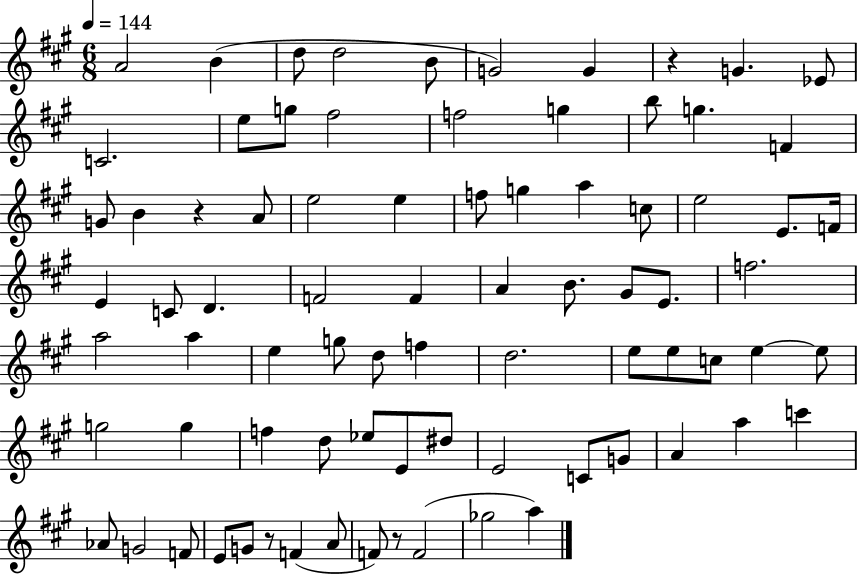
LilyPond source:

{
  \clef treble
  \numericTimeSignature
  \time 6/8
  \key a \major
  \tempo 4 = 144
  a'2 b'4( | d''8 d''2 b'8 | g'2) g'4 | r4 g'4. ees'8 | \break c'2. | e''8 g''8 fis''2 | f''2 g''4 | b''8 g''4. f'4 | \break g'8 b'4 r4 a'8 | e''2 e''4 | f''8 g''4 a''4 c''8 | e''2 e'8. f'16 | \break e'4 c'8 d'4. | f'2 f'4 | a'4 b'8. gis'8 e'8. | f''2. | \break a''2 a''4 | e''4 g''8 d''8 f''4 | d''2. | e''8 e''8 c''8 e''4~ e''8 | \break g''2 g''4 | f''4 d''8 ees''8 e'8 dis''8 | e'2 c'8 g'8 | a'4 a''4 c'''4 | \break aes'8 g'2 f'8 | e'8 g'8 r8 f'4( a'8 | f'8) r8 f'2( | ges''2 a''4) | \break \bar "|."
}